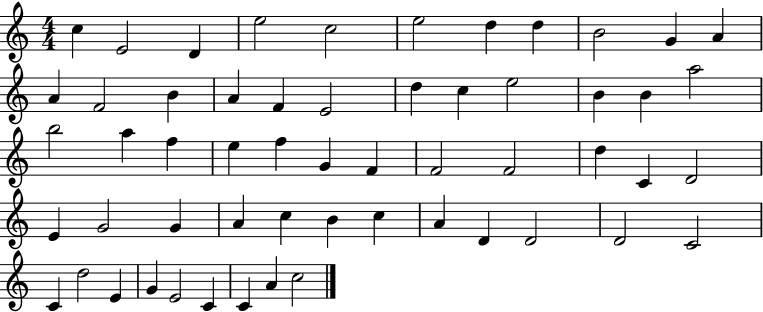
{
  \clef treble
  \numericTimeSignature
  \time 4/4
  \key c \major
  c''4 e'2 d'4 | e''2 c''2 | e''2 d''4 d''4 | b'2 g'4 a'4 | \break a'4 f'2 b'4 | a'4 f'4 e'2 | d''4 c''4 e''2 | b'4 b'4 a''2 | \break b''2 a''4 f''4 | e''4 f''4 g'4 f'4 | f'2 f'2 | d''4 c'4 d'2 | \break e'4 g'2 g'4 | a'4 c''4 b'4 c''4 | a'4 d'4 d'2 | d'2 c'2 | \break c'4 d''2 e'4 | g'4 e'2 c'4 | c'4 a'4 c''2 | \bar "|."
}